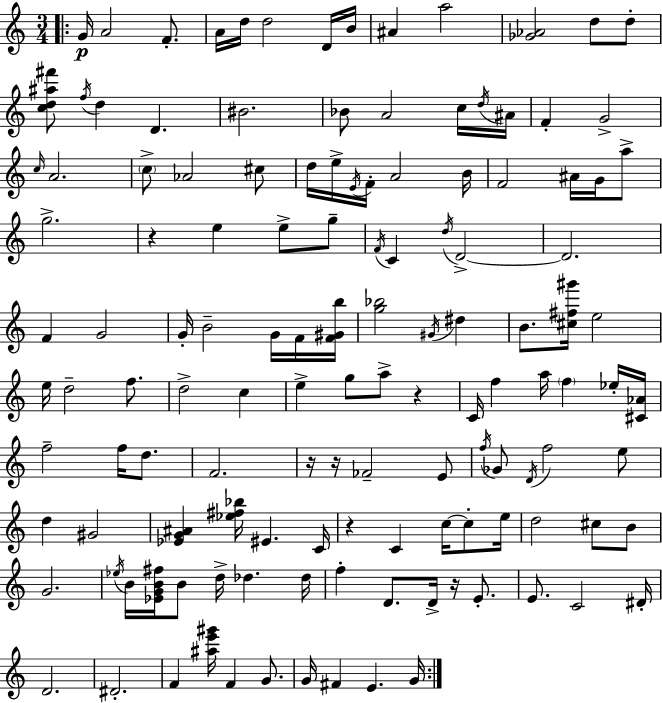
G4/s A4/h F4/e. A4/s D5/s D5/h D4/s B4/s A#4/q A5/h [Gb4,Ab4]/h D5/e D5/e [C5,D5,A#5,F#6]/e {F5/s} D5/q D4/q. B#4/h. Bb4/e A4/h C5/s {D5/s} A#4/s F4/q G4/h {C5/s} A4/h. C5/e Ab4/h C#5/e D5/s E5/s {E4/s} F4/s A4/h B4/s F4/h A#4/s G4/s A5/e G5/h. R/q E5/q E5/e G5/e {F4/s} C4/q {D5/s} D4/h D4/h. F4/q G4/h G4/s B4/h G4/s F4/s [F4,G#4,B5]/s [G5,Bb5]/h {G#4/s} D#5/q B4/e. [C#5,F#5,G#6]/s E5/h E5/s D5/h F5/e. D5/h C5/q E5/q G5/e A5/e R/q C4/s F5/q A5/s F5/q Eb5/s [C#4,Ab4]/s F5/h F5/s D5/e. F4/h. R/s R/s Fb4/h E4/e {F5/s} Gb4/e {D4/s} F5/h E5/e D5/q G#4/h [Eb4,G4,A#4]/q [Eb5,F#5,Bb5]/s E#4/q. C4/s R/q C4/q C5/s C5/e E5/s D5/h C#5/e B4/e G4/h. {Eb5/s} B4/s [Eb4,G4,B4,F#5]/s B4/e D5/s Db5/q. Db5/s F5/q D4/e. D4/s R/s E4/e. E4/e. C4/h D#4/s D4/h. D#4/h. F4/q [A#5,E6,G#6]/s F4/q G4/e. G4/s F#4/q E4/q. G4/s